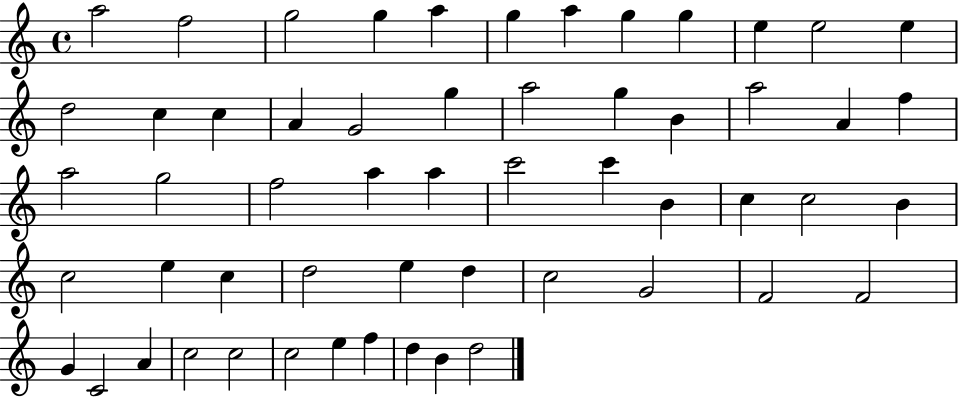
{
  \clef treble
  \time 4/4
  \defaultTimeSignature
  \key c \major
  a''2 f''2 | g''2 g''4 a''4 | g''4 a''4 g''4 g''4 | e''4 e''2 e''4 | \break d''2 c''4 c''4 | a'4 g'2 g''4 | a''2 g''4 b'4 | a''2 a'4 f''4 | \break a''2 g''2 | f''2 a''4 a''4 | c'''2 c'''4 b'4 | c''4 c''2 b'4 | \break c''2 e''4 c''4 | d''2 e''4 d''4 | c''2 g'2 | f'2 f'2 | \break g'4 c'2 a'4 | c''2 c''2 | c''2 e''4 f''4 | d''4 b'4 d''2 | \break \bar "|."
}